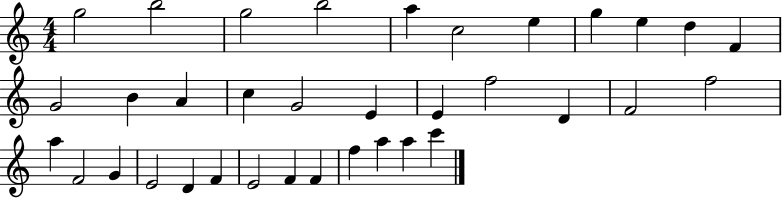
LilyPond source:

{
  \clef treble
  \numericTimeSignature
  \time 4/4
  \key c \major
  g''2 b''2 | g''2 b''2 | a''4 c''2 e''4 | g''4 e''4 d''4 f'4 | \break g'2 b'4 a'4 | c''4 g'2 e'4 | e'4 f''2 d'4 | f'2 f''2 | \break a''4 f'2 g'4 | e'2 d'4 f'4 | e'2 f'4 f'4 | f''4 a''4 a''4 c'''4 | \break \bar "|."
}